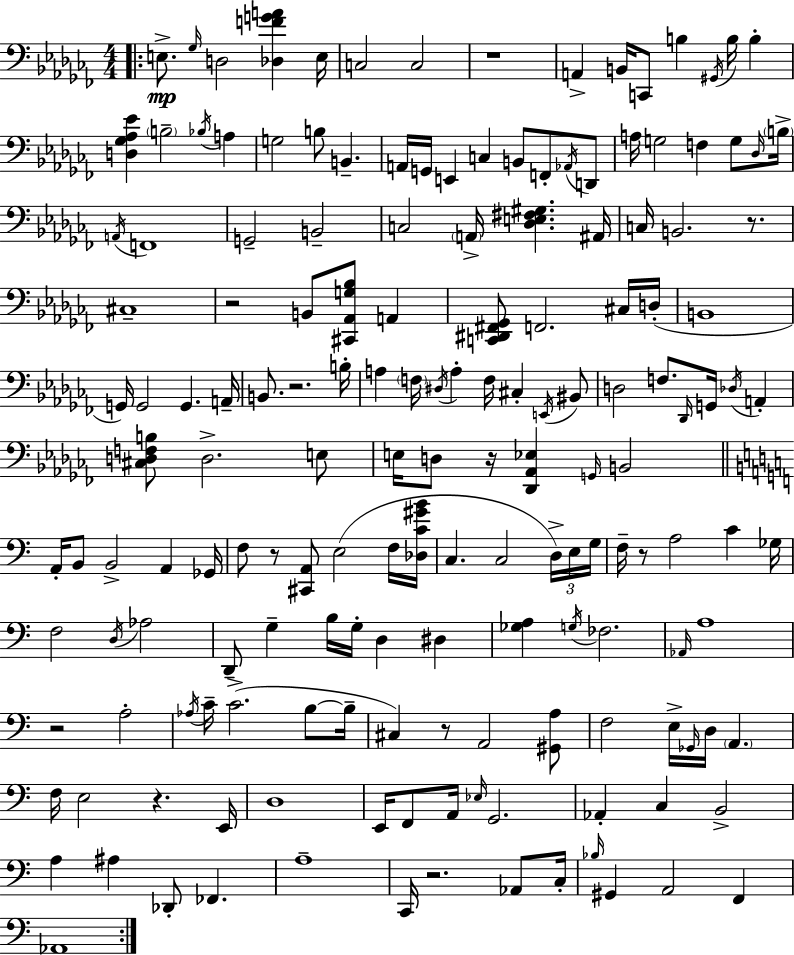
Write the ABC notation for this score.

X:1
T:
M:4/4
L:1/8
K:Abm clef=bass
|: !mp!!accent!=E,3/2 {G,/2} =D,4 [_D,=F=G=A]2 =E,/2 | =C,4 =C,4 | z8 | !accent!=A,,2 =B,,/2 =C,, =B,2 {/^G,,/2} =B,/2 .=B,2 |
[=D,G,A,E]2 !tenuto!=B,4 {/_B,/2} =A,2 | =G,4 =B, !tenuto!=B,,3 | =A,,/2 =G,,/2 =E,,2 =C,2 =B,, .=F,, {/_A,,/2} =D,, | =A,/2 =G,4 =F,2 =G, {D,/2} !accent!=B,/2 |
{/=A,,/2} =F,,8 | !tenuto!=G,,4 !tenuto!=B,,4 | =C,4 !accent!=A,,/2 [D,=E,^F,^G,]3 ^A,,/2 | =C,/2 =B,,6 z3/2 |
!tenuto!^C,8 | z4 =B,, [^C,,A,,=G,_B,] =A,,2 | [=C,,^D,,^F,,G,,] =F,,6 ^C,/2 (.=D,/2 | =B,,8 |
=G,,/2) =G,,4 =G,,3 !tenuto!=A,,/2 | =B,,3/2 z6 .=B,/2 | =A,2 =F,/2 {/^D,/2} .=A,2 =F,/2 .^C,2 {/=E,,/2} ^B,, | =D,4 =F,3/2 {_D,,/2} =G,,/2 {/_D,/2} .=A,,2 |
[^C,=D,=F,=B,] !accent!=D,6 =E, | =E,/2 =D, z/2 [_D,,A,,_E,]2 {=G,,/2} =B,,4 ||
K:Am clef=bass
.A,,/2 B,, !accent!B,,4 A,,2 _G,,/2 | F, z [^C,,A,,] (E,4 F,/2 [_D,=C^GB]/2 | C,3 C,4 (3!accent!D,/2) E,/2 G,/2 | !tenuto!F,/2 z A,4 C2 _G,/2 |
F,4 {/D,/2} _A,4 | !tenuto!D,, !tenuto!G,2 B,/2 .G,/2 D,2 ^D,2 | [_G,A,]2 {/=G,/2} _F,6 | {_A,,/2} =A,8 |
z4 .A,4 | {/_A,/2} !tenuto!C/2 (!accent!C6 B,- !tenuto!B,/2 | ^C,2) z A,,4 [^G,,A,] | F,4 !accent!E,/2 {_G,,/2} D,/2 A,,3 |
F,/2 E,4 z3 E,,/2 | D,8 | E,,/2 F,, A,,/2 {_E,/2} G,,6 | ._A,,2 C,2 !accent!B,,4 |
A,2 ^A,2 ._D,, _F,,3 | !tenuto!A,8 | C,,/2 z6 _A,, .C,/2 | {_B,/2} ^G,,2 A,,4 F,,2 |
_A,,8 :|